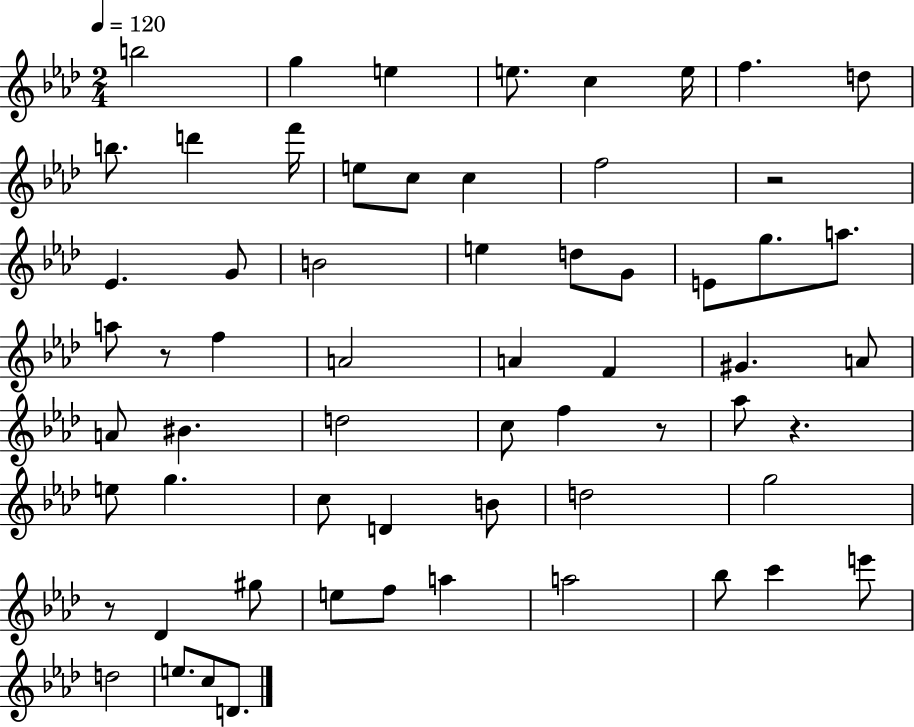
{
  \clef treble
  \numericTimeSignature
  \time 2/4
  \key aes \major
  \tempo 4 = 120
  b''2 | g''4 e''4 | e''8. c''4 e''16 | f''4. d''8 | \break b''8. d'''4 f'''16 | e''8 c''8 c''4 | f''2 | r2 | \break ees'4. g'8 | b'2 | e''4 d''8 g'8 | e'8 g''8. a''8. | \break a''8 r8 f''4 | a'2 | a'4 f'4 | gis'4. a'8 | \break a'8 bis'4. | d''2 | c''8 f''4 r8 | aes''8 r4. | \break e''8 g''4. | c''8 d'4 b'8 | d''2 | g''2 | \break r8 des'4 gis''8 | e''8 f''8 a''4 | a''2 | bes''8 c'''4 e'''8 | \break d''2 | e''8. c''8 d'8. | \bar "|."
}